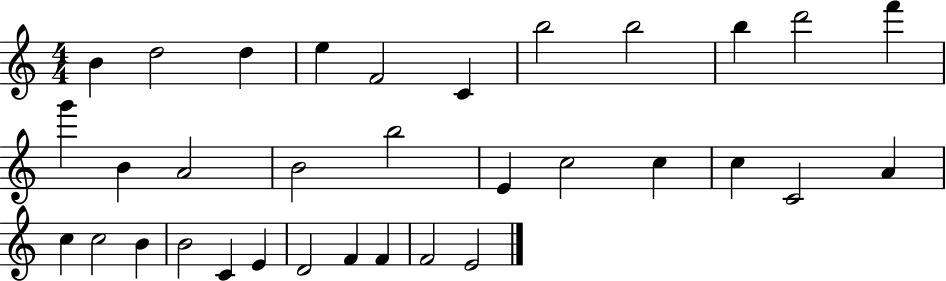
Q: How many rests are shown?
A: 0